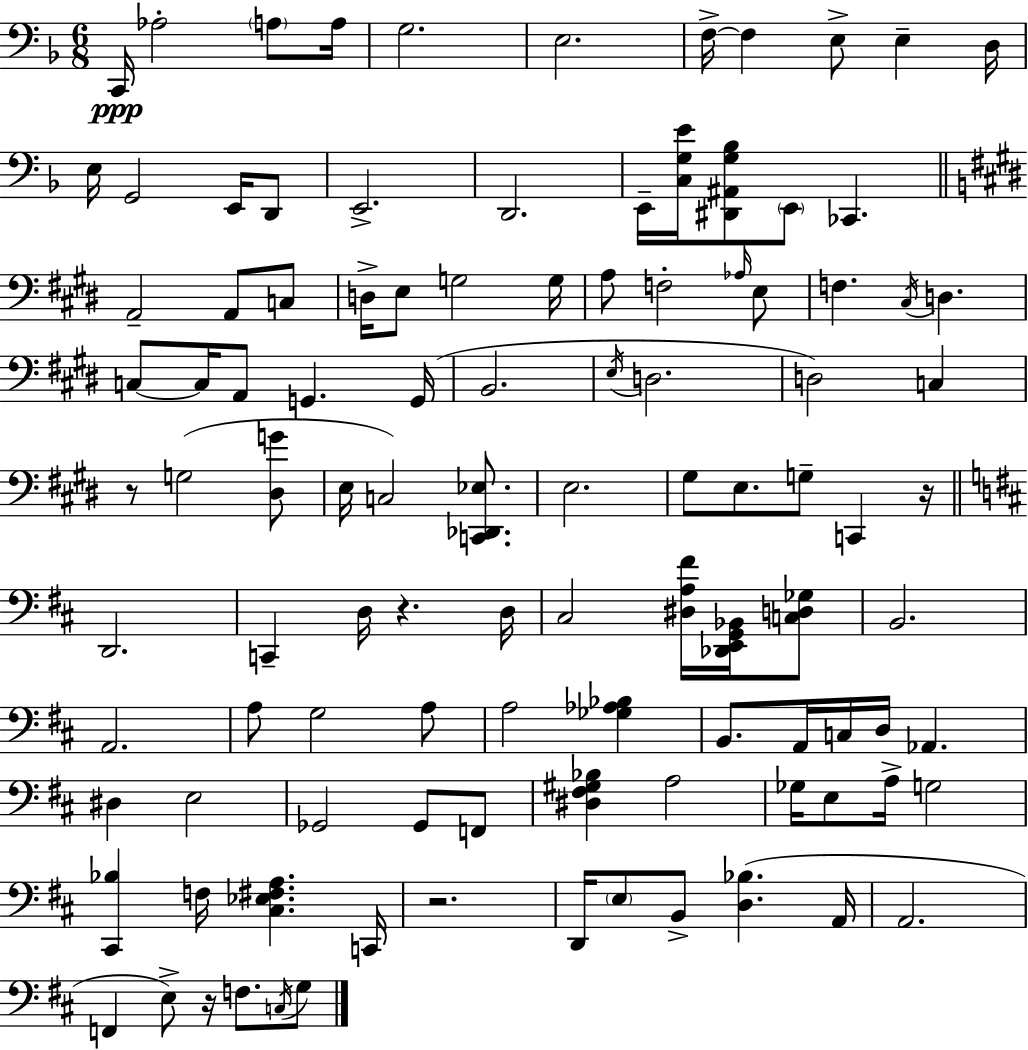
C2/s Ab3/h A3/e A3/s G3/h. E3/h. F3/s F3/q E3/e E3/q D3/s E3/s G2/h E2/s D2/e E2/h. D2/h. E2/s [C3,G3,E4]/s [D#2,A#2,G3,Bb3]/e E2/e Cb2/q. A2/h A2/e C3/e D3/s E3/e G3/h G3/s A3/e F3/h {Ab3/s} E3/e F3/q. {C#3/s} D3/q. C3/e C3/s A2/e G2/q. G2/s B2/h. {E3/s} D3/h. D3/h C3/q R/e G3/h [D#3,G4]/e E3/s C3/h [C2,Db2,Eb3]/e. E3/h. G#3/e E3/e. G3/e C2/q R/s D2/h. C2/q D3/s R/q. D3/s C#3/h [D#3,A3,F#4]/s [Db2,E2,G2,Bb2]/s [C3,D3,Gb3]/e B2/h. A2/h. A3/e G3/h A3/e A3/h [Gb3,Ab3,Bb3]/q B2/e. A2/s C3/s D3/s Ab2/q. D#3/q E3/h Gb2/h Gb2/e F2/e [D#3,F#3,G#3,Bb3]/q A3/h Gb3/s E3/e A3/s G3/h [C#2,Bb3]/q F3/s [C#3,Eb3,F#3,A3]/q. C2/s R/h. D2/s E3/e B2/e [D3,Bb3]/q. A2/s A2/h. F2/q E3/e R/s F3/e. {C3/s} G3/e